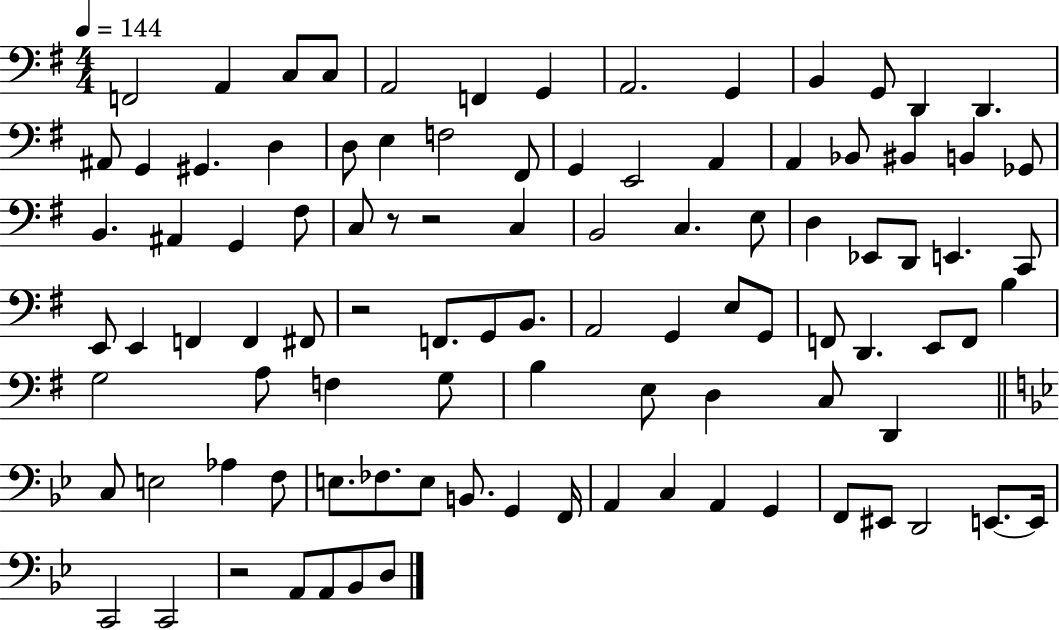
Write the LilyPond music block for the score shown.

{
  \clef bass
  \numericTimeSignature
  \time 4/4
  \key g \major
  \tempo 4 = 144
  f,2 a,4 c8 c8 | a,2 f,4 g,4 | a,2. g,4 | b,4 g,8 d,4 d,4. | \break ais,8 g,4 gis,4. d4 | d8 e4 f2 fis,8 | g,4 e,2 a,4 | a,4 bes,8 bis,4 b,4 ges,8 | \break b,4. ais,4 g,4 fis8 | c8 r8 r2 c4 | b,2 c4. e8 | d4 ees,8 d,8 e,4. c,8 | \break e,8 e,4 f,4 f,4 fis,8 | r2 f,8. g,8 b,8. | a,2 g,4 e8 g,8 | f,8 d,4. e,8 f,8 b4 | \break g2 a8 f4 g8 | b4 e8 d4 c8 d,4 | \bar "||" \break \key bes \major c8 e2 aes4 f8 | e8. fes8. e8 b,8. g,4 f,16 | a,4 c4 a,4 g,4 | f,8 eis,8 d,2 e,8.~ e,16 | \break c,2 c,2 | r2 a,8 a,8 bes,8 d8 | \bar "|."
}